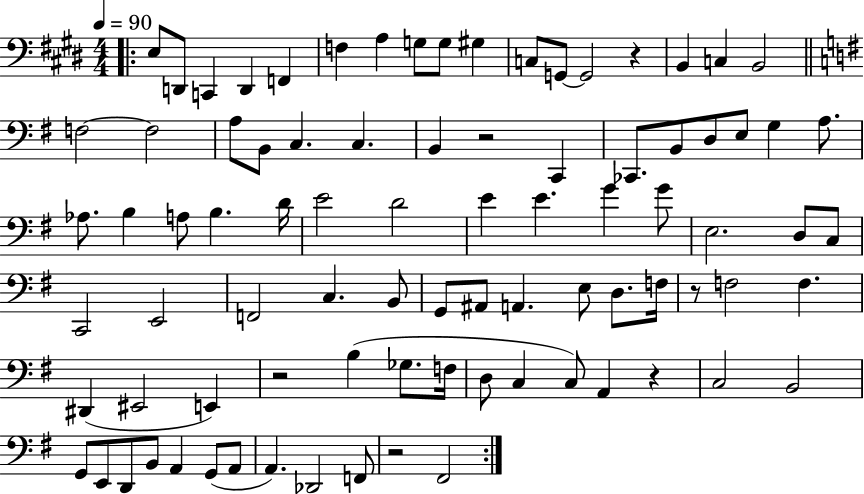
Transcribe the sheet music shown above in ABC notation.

X:1
T:
M:4/4
L:1/8
Q:1/4=90
K:E clef=bass
|: E, =D,, =C,,2 =D,,2 =F,,2 | =F,2 A,2 =G, =G, ^G,2 | =C, =G,,- =G,,4 z2 | B,,2 =C,2 B,,4 ||
K:G clef=bass
=F,4- =F,4 | A, B,, C,3 C,3 | B,,2 z4 C,,2 | _C,,3/2 B,, D, E, G,2 A,3/2 |
_A,3/2 B,2 =A, B,3 D/2 | E4 D4 | E2 E3 G2 G | E,6 D, C, |
C,,4 E,,4 | =F,,4 C,3 B,, | G,, ^A,, =A,,3 E, D,3/2 =F,/2 | z =F,4 =F,3 |
(^D,,2 ^E,,4 =E,,2) | z4 (B,2 _G,3/2 =F,/2 | D, C,2 C,) A,,2 z2 | C,4 B,,4 |
G,, E,, D,, B,, A,,2 (G,, A,, | A,,3) _D,,4 =F,, | z4 F,,4 :|